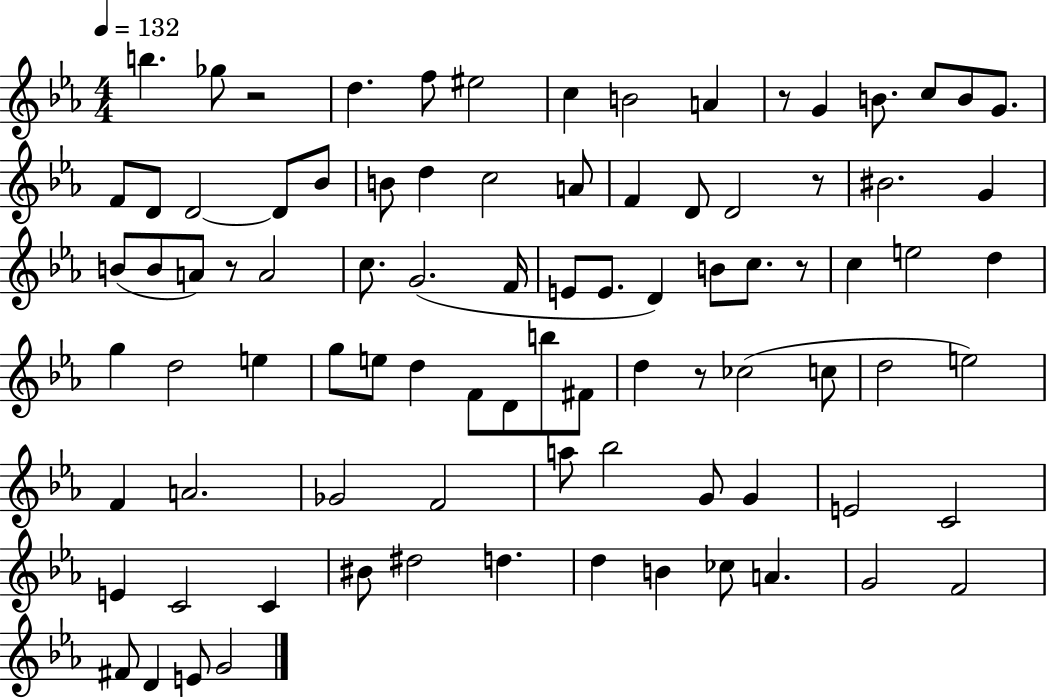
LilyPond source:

{
  \clef treble
  \numericTimeSignature
  \time 4/4
  \key ees \major
  \tempo 4 = 132
  b''4. ges''8 r2 | d''4. f''8 eis''2 | c''4 b'2 a'4 | r8 g'4 b'8. c''8 b'8 g'8. | \break f'8 d'8 d'2~ d'8 bes'8 | b'8 d''4 c''2 a'8 | f'4 d'8 d'2 r8 | bis'2. g'4 | \break b'8( b'8 a'8) r8 a'2 | c''8. g'2.( f'16 | e'8 e'8. d'4) b'8 c''8. r8 | c''4 e''2 d''4 | \break g''4 d''2 e''4 | g''8 e''8 d''4 f'8 d'8 b''8 fis'8 | d''4 r8 ces''2( c''8 | d''2 e''2) | \break f'4 a'2. | ges'2 f'2 | a''8 bes''2 g'8 g'4 | e'2 c'2 | \break e'4 c'2 c'4 | bis'8 dis''2 d''4. | d''4 b'4 ces''8 a'4. | g'2 f'2 | \break fis'8 d'4 e'8 g'2 | \bar "|."
}